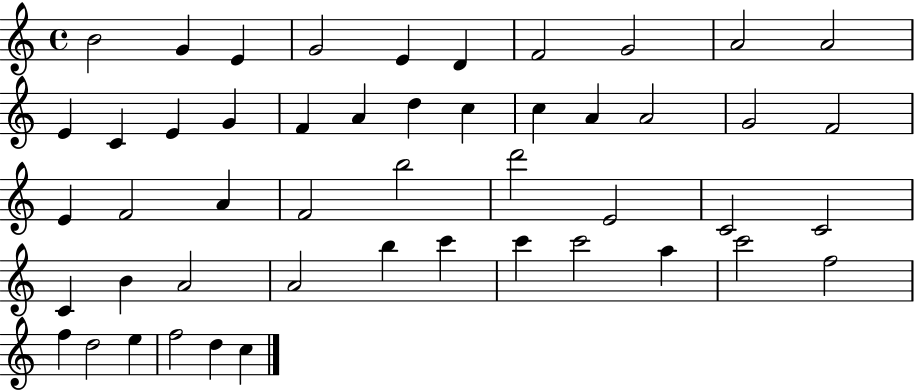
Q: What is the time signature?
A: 4/4